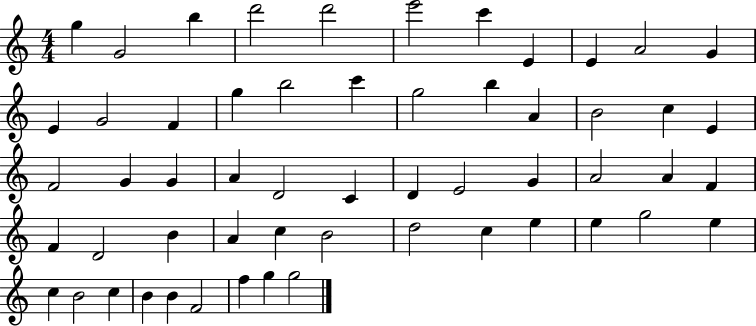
G5/q G4/h B5/q D6/h D6/h E6/h C6/q E4/q E4/q A4/h G4/q E4/q G4/h F4/q G5/q B5/h C6/q G5/h B5/q A4/q B4/h C5/q E4/q F4/h G4/q G4/q A4/q D4/h C4/q D4/q E4/h G4/q A4/h A4/q F4/q F4/q D4/h B4/q A4/q C5/q B4/h D5/h C5/q E5/q E5/q G5/h E5/q C5/q B4/h C5/q B4/q B4/q F4/h F5/q G5/q G5/h